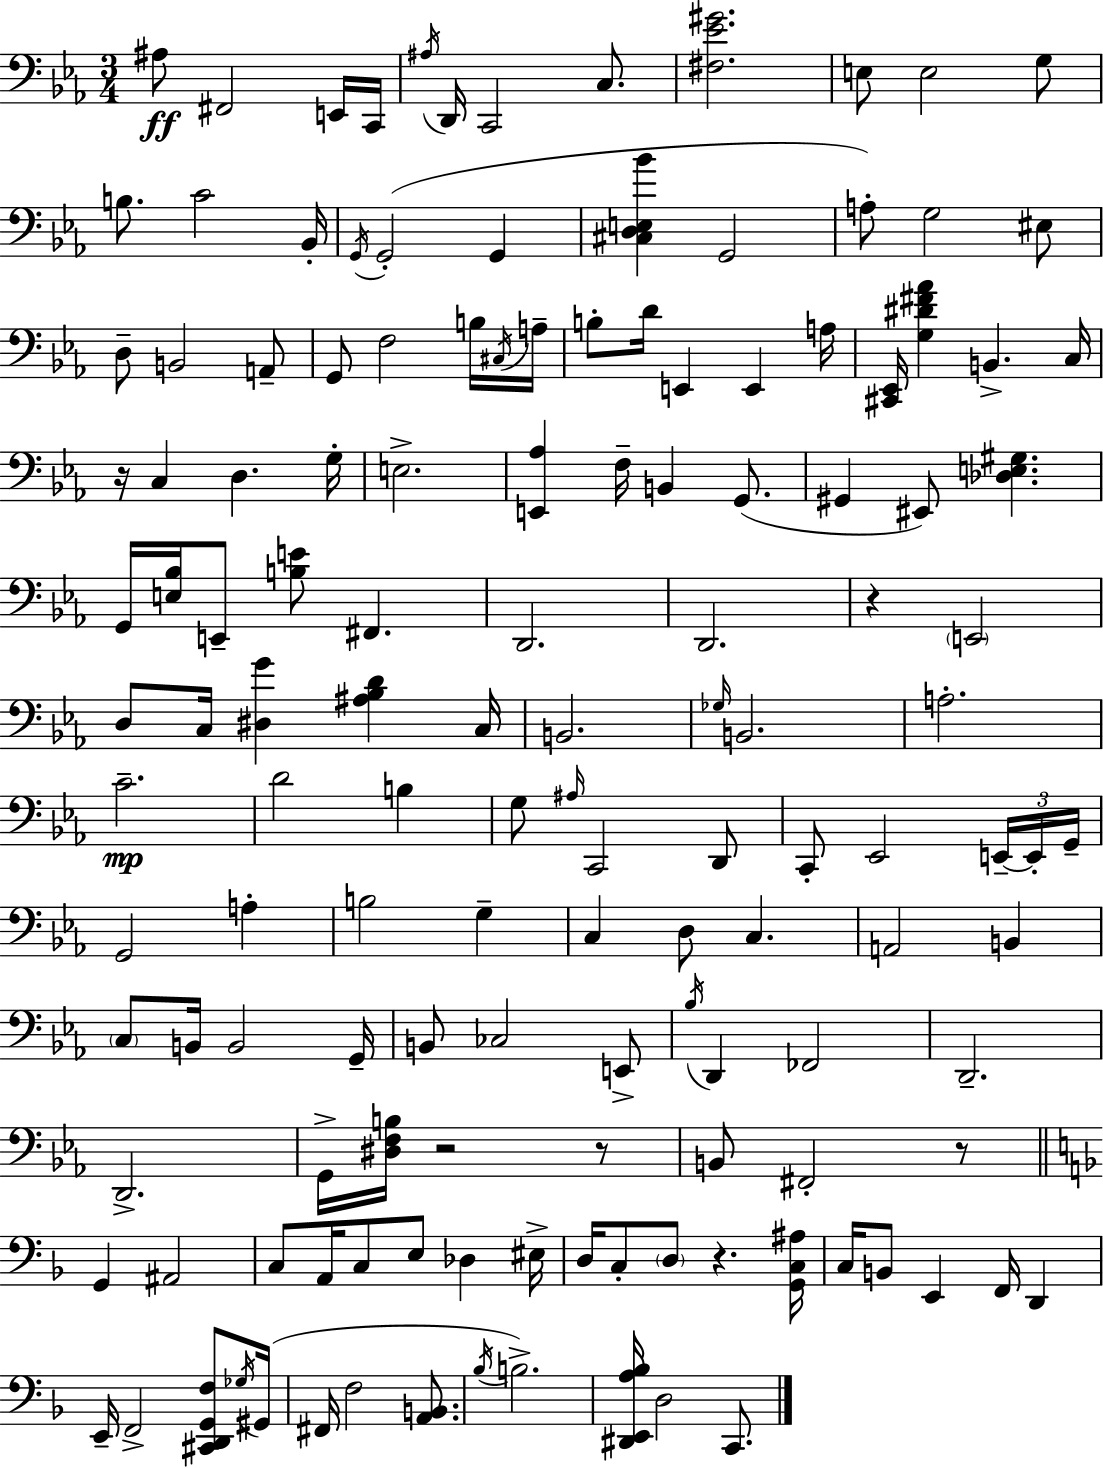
X:1
T:
M:3/4
L:1/8
K:Eb clef=bass
!ff!^A, ^F,,4 =E,,/2 C,,/2 | {/^A,/2} D,,/2 C,,4 C,3/2 | [^F,E^G]6 | =E, =E,4 G, |
=B,3/2 C4 ._B,,/2 | {/G,,/2} (.G,,4 G,,2 | [^C,D,=E,B]2 G,,4 | .=A,) G,4 ^E, |
!tenuto!D, =B,,4 !tenuto!=A,, | G,, F,4 =B,/2 {/^C,/2} !tenuto!=A,/2 | .=B, D/2 =E,,2 =E,,2 =A,/2 | [^C,,E,,]/2 [G,^D^FA]2 !accent!=B,,3 =C,/2 |
z/2 C,2 D,3 .G,/2 | !accent!=E,6 | [=E,,A,]2 !tenuto!F,/2 =B,,2 (G,,3/2 | ^G,,2 ^E,,) [_D,=E,^G,]3 |
G,,/2 [=E,B,]/2 !tenuto!=E,, [=B,=E] ^F,,3 | D,,6 | D,,6 | z2 =E,,4 |
D, C,/2 [^D,G]2 [^A,B,=D]2 C,/2 | =B,,6 | {_G,/2} =B,,6 | .=A,6 |
!mp!!tenuto!C6 | D4 =B,2 | G, {^A,/2} C,,4 D,, | .C,, E,,4 (3!tenuto!=E,,/2- .=E,,/2 !tenuto!G,,/2 |
G,,4 .=A,2 | =B,4 !tenuto!G,2 | C,2 D, C,3 | =A,,4 =B,,2 |
C, =B,,/2 =B,,4 !tenuto!G,,/2 | =B,, _C,4 !accent!=E,, | {/B,/2} D,,2 _F,,4 | !tenuto!D,,6 |
!accent!D,,6 | !accent!G,,/2 [^D,F,=B,]/2 z4 z | =B,, .^F,,4 z ||
K:F clef=bass
G,,2 ^A,,4 | C, A,,/2 C, E, _D,2 !accent!^E,/2 | D,/2 .C, D, z3 [G,,C,^A,]/2 | C,/2 =B,, E,,2 F,,/2 D,,2 |
!tenuto!E,,/2 !accent!F,,4 [^C,,D,,G,,F,] {/_G,/2} (^G,,/2 | ^F,,/2 =F,4 [A,,=B,,]3/2 | {/B,/2} !accent!=B,6) | [^D,,E,,A,B,]/2 =D,4 C,,3/2 |]